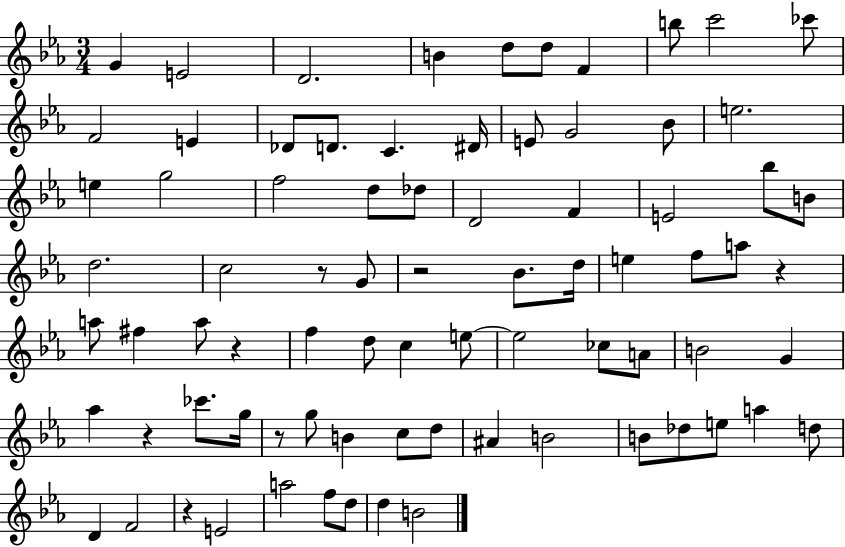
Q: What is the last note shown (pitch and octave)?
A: B4